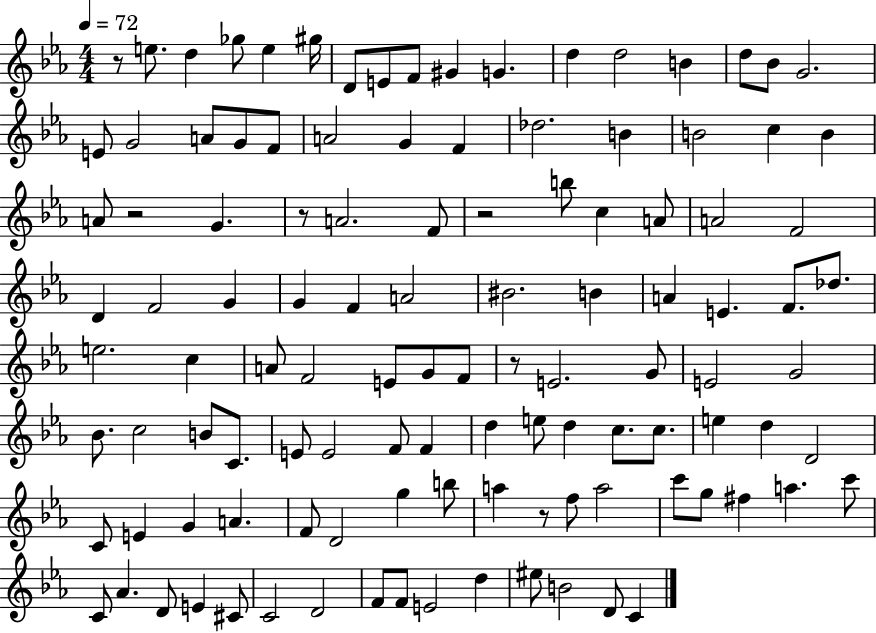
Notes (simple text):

R/e E5/e. D5/q Gb5/e E5/q G#5/s D4/e E4/e F4/e G#4/q G4/q. D5/q D5/h B4/q D5/e Bb4/e G4/h. E4/e G4/h A4/e G4/e F4/e A4/h G4/q F4/q Db5/h. B4/q B4/h C5/q B4/q A4/e R/h G4/q. R/e A4/h. F4/e R/h B5/e C5/q A4/e A4/h F4/h D4/q F4/h G4/q G4/q F4/q A4/h B#4/h. B4/q A4/q E4/q. F4/e. Db5/e. E5/h. C5/q A4/e F4/h E4/e G4/e F4/e R/e E4/h. G4/e E4/h G4/h Bb4/e. C5/h B4/e C4/e. E4/e E4/h F4/e F4/q D5/q E5/e D5/q C5/e. C5/e. E5/q D5/q D4/h C4/e E4/q G4/q A4/q. F4/e D4/h G5/q B5/e A5/q R/e F5/e A5/h C6/e G5/e F#5/q A5/q. C6/e C4/e Ab4/q. D4/e E4/q C#4/e C4/h D4/h F4/e F4/e E4/h D5/q E#5/e B4/h D4/e C4/q